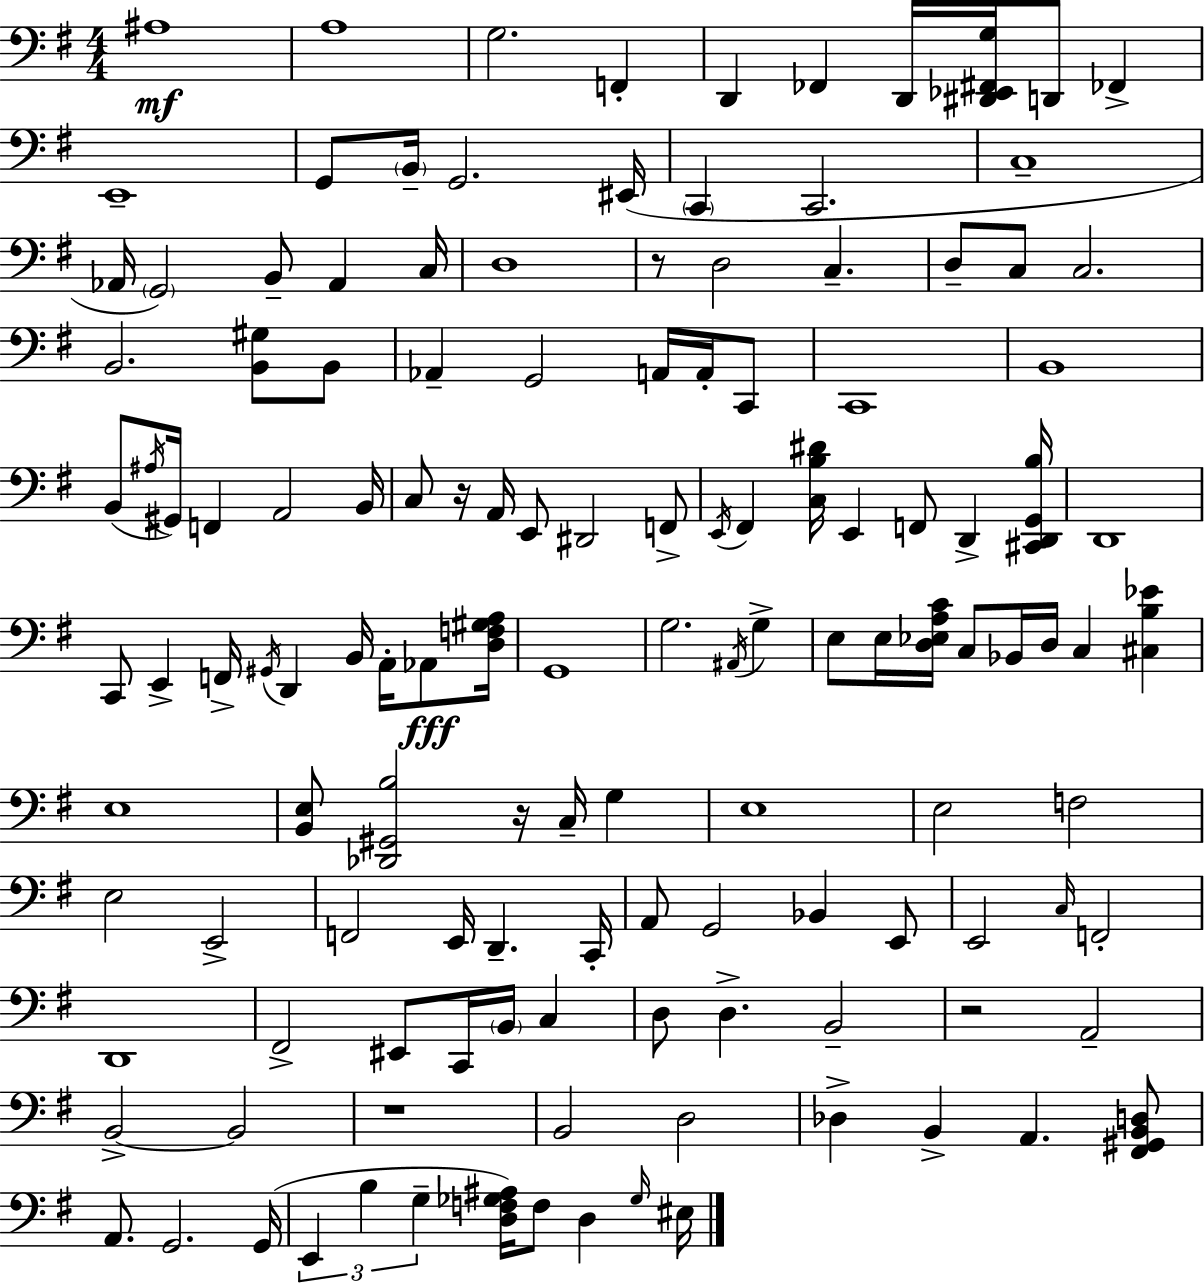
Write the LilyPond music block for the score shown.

{
  \clef bass
  \numericTimeSignature
  \time 4/4
  \key e \minor
  ais1\mf | a1 | g2. f,4-. | d,4 fes,4 d,16 <dis, ees, fis, g>16 d,8 fes,4-> | \break e,1-- | g,8 \parenthesize b,16-- g,2. eis,16( | \parenthesize c,4 c,2. | c1-- | \break aes,16 \parenthesize g,2) b,8-- aes,4 c16 | d1 | r8 d2 c4.-- | d8-- c8 c2. | \break b,2. <b, gis>8 b,8 | aes,4-- g,2 a,16 a,16-. c,8 | c,1 | b,1 | \break b,8( \acciaccatura { ais16 } gis,16) f,4 a,2 b,16 | c8 r16 a,16 e,8 dis,2 f,8-> | \acciaccatura { e,16 } fis,4 <c b dis'>16 e,4 f,8 d,4-> <cis, d, g, b>16 | d,1 | \break c,8 e,4-> f,16-> \acciaccatura { gis,16 } d,4 b,16 a,16-. aes,8\fff <d f gis a>16 | g,1 | g2. \acciaccatura { ais,16 } g4-> | e8 e16 <d ees a c'>16 c8 bes,16 d16 c4 <cis b ees'>4 | \break e1 | <b, e>8 <des, gis, b>2 r16 c16-- g4 | e1 | e2 f2 | \break e2 e,2-> | f,2 e,16 d,4.-- c,16-. | a,8 g,2 bes,4 e,8 | e,2 \grace { c16 } f,2-. | \break d,1 | fis,2-> eis,8 c,16 \parenthesize b,16 c4 | d8 d4.-> b,2-- | r2 a,2-- | \break b,2->~ b,2 | r1 | b,2 d2 | des4-> b,4-> a,4. <fis, gis, b, d>8 | \break a,8. g,2. g,16( | \tuplet 3/2 { e,4 b4 g4-- } <d f ges ais>16) f8 d4 \grace { ges16 } eis16 | \bar "|."
}